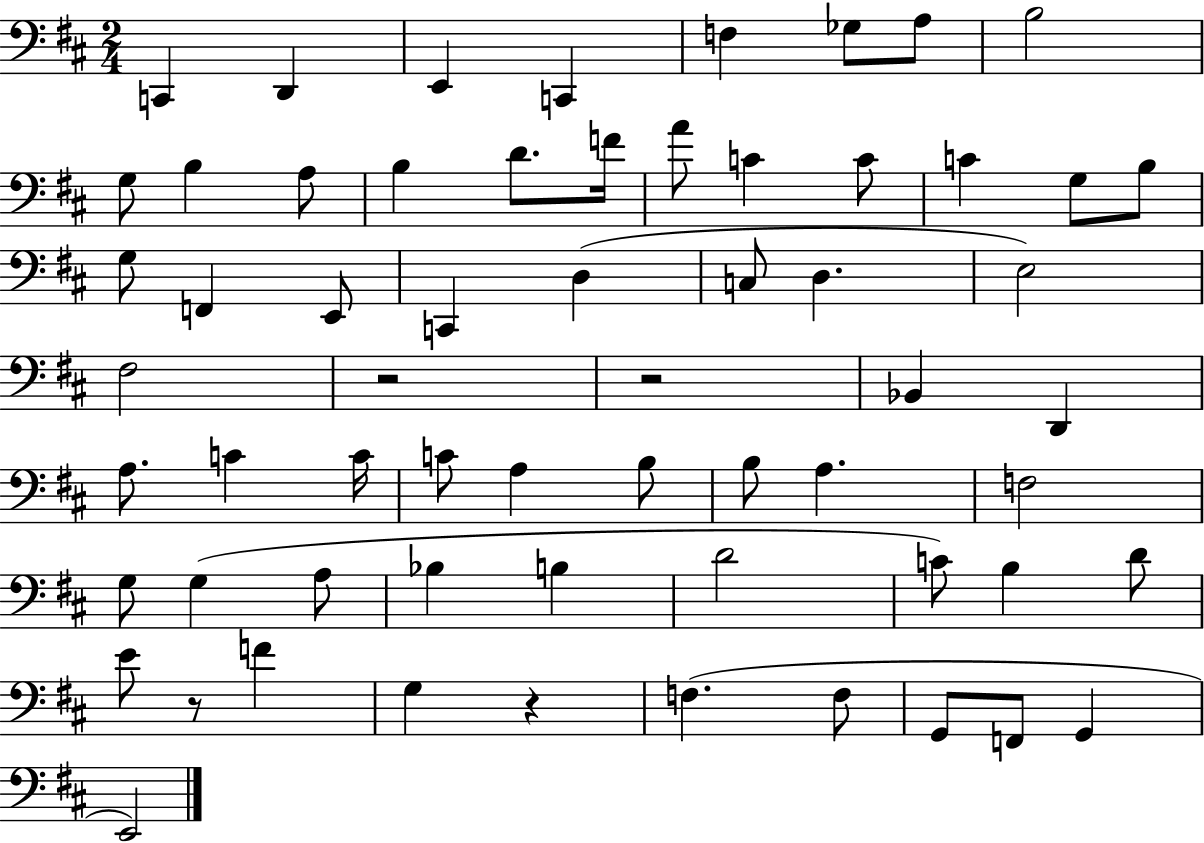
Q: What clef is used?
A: bass